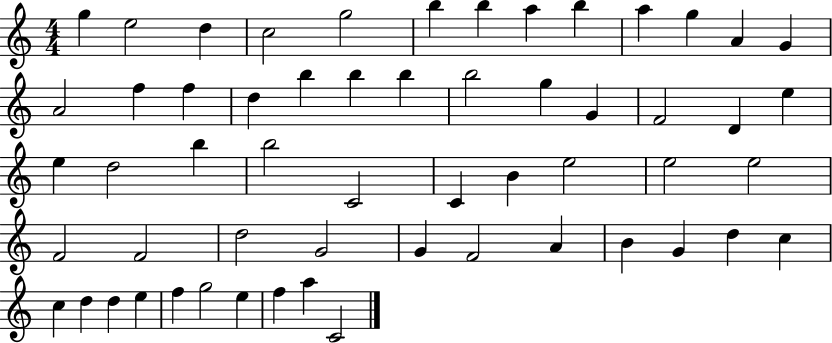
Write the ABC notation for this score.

X:1
T:
M:4/4
L:1/8
K:C
g2 e4 d2 | c4 g4 | b2 b2 a2 b2 | a2 g2 A2 G2 |
A4 f2 f2 | d2 b2 b2 b2 | b4 g2 G2 | F4 D2 e2 |
e2 d4 b2 | b4 C4 | C2 B2 e4 | e4 e4 |
F4 F4 | d4 G4 | G2 F4 A2 | B2 G2 d2 c2 |
c2 d2 d2 e2 | f2 g4 e2 | f2 a2 C4 |]